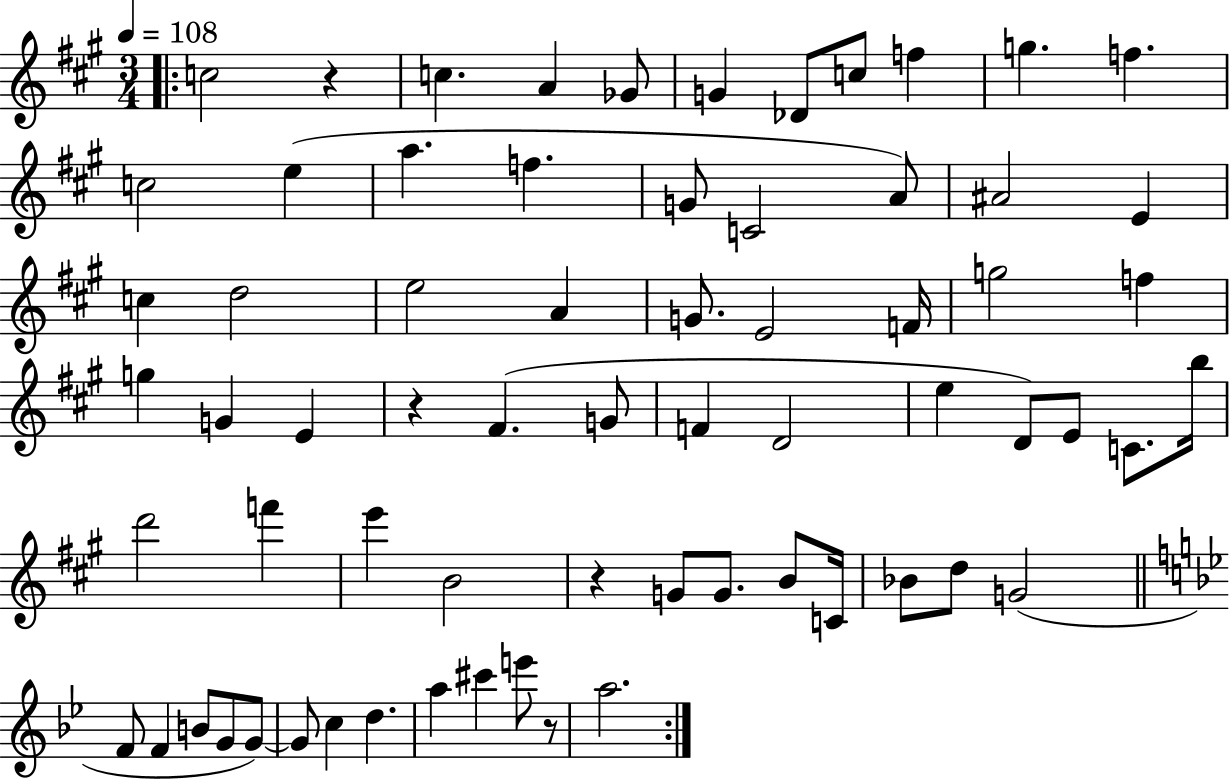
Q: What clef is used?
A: treble